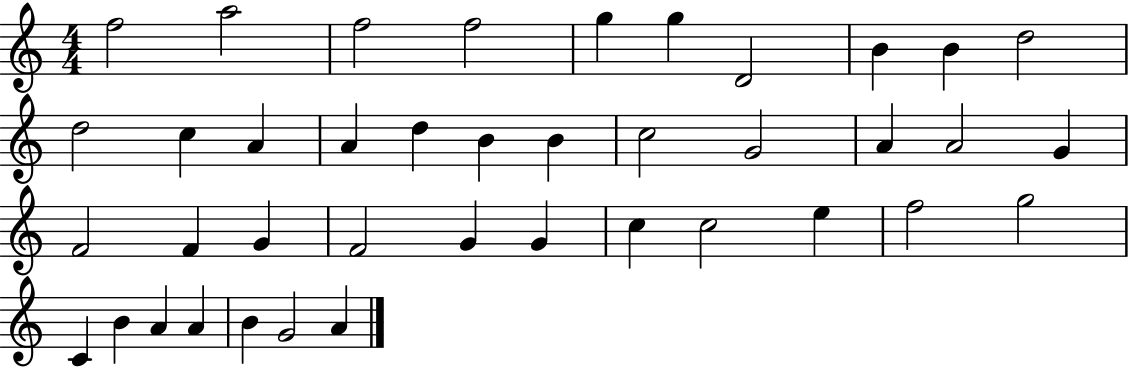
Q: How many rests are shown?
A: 0